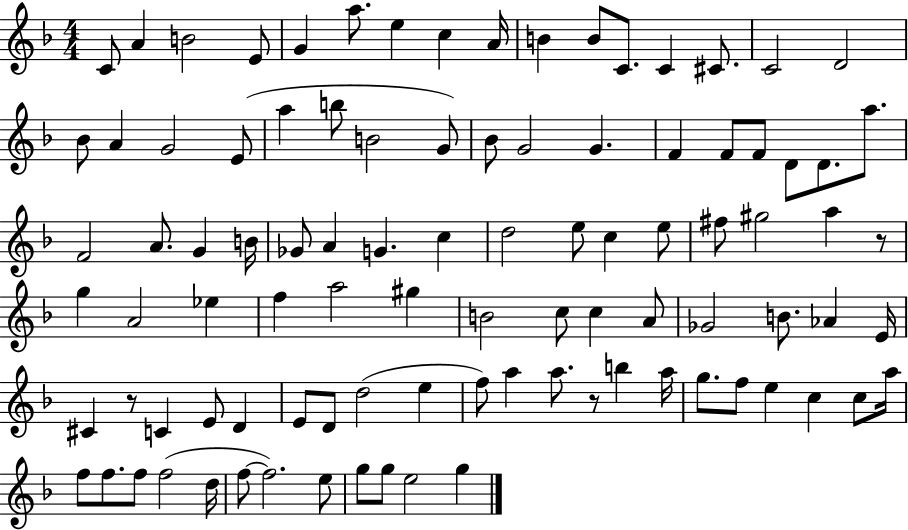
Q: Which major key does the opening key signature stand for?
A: F major